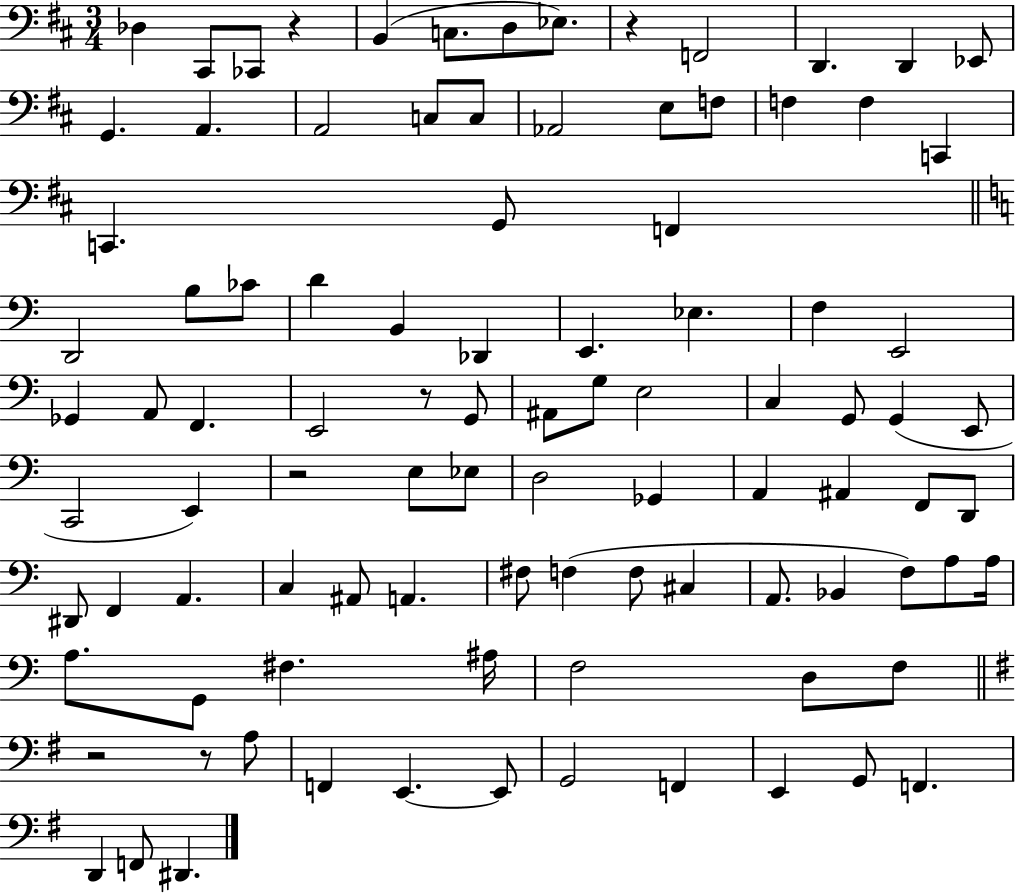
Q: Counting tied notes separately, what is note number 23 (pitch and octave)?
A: C2